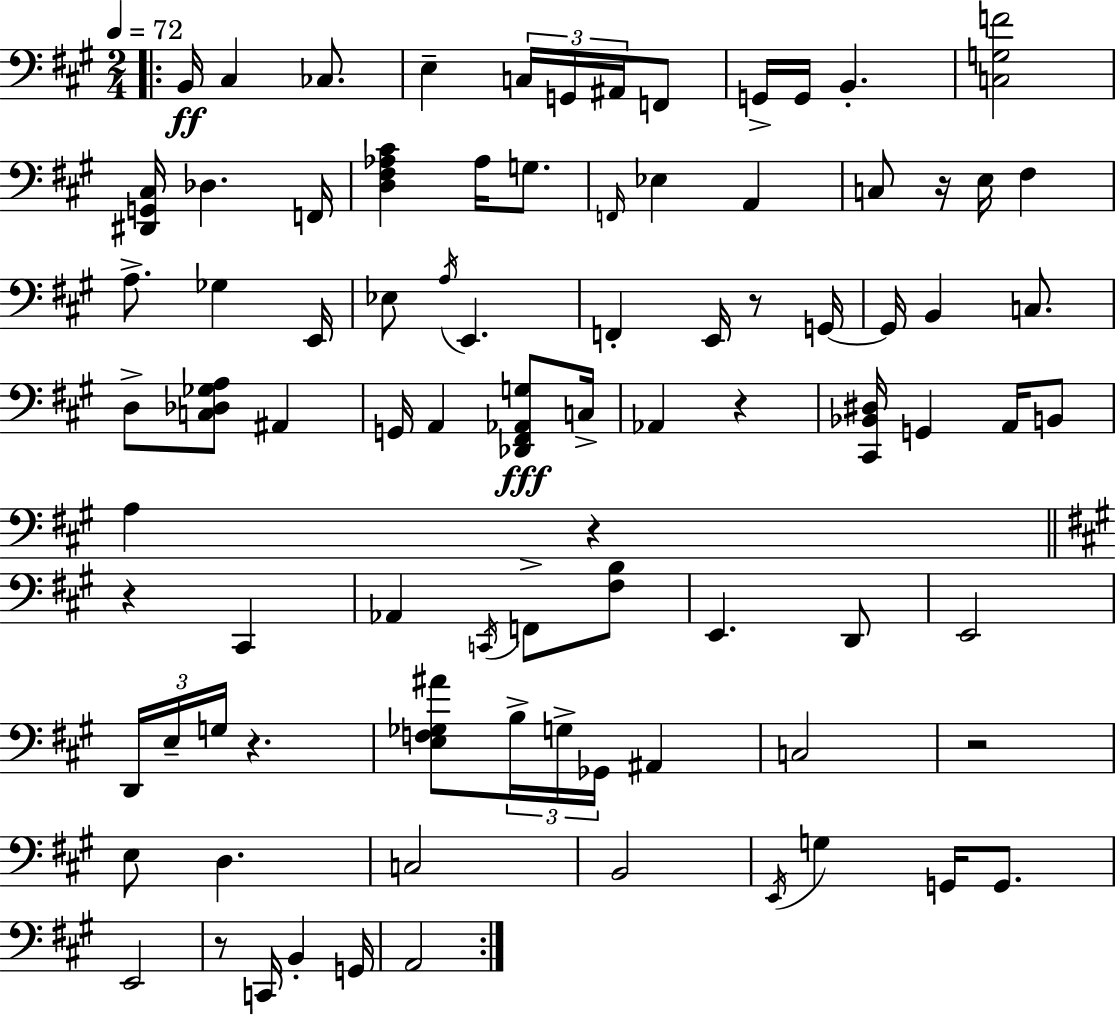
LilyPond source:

{
  \clef bass
  \numericTimeSignature
  \time 2/4
  \key a \major
  \tempo 4 = 72
  \repeat volta 2 { \bar ".|:" b,16\ff cis4 ces8. | e4-- \tuplet 3/2 { c16 g,16 ais,16 } f,8 | g,16-> g,16 b,4.-. | <c g f'>2 | \break <dis, g, cis>16 des4. f,16 | <d fis aes cis'>4 aes16 g8. | \grace { f,16 } ees4 a,4 | c8 r16 e16 fis4 | \break a8.-> ges4 e,16 | ees8 \acciaccatura { a16 } e,4. | f,4-. e,16 r8 g,16~ | g,16 b,4 c8. | \break d8-> <c des ges a>8 ais,4 | g,16 a,4 <des, fis, aes, g>8\fff c16-> | aes,4 r4 | <cis, bes, dis>16 g,4 a,16 b,8 | \break a4 r4 | \bar "||" \break \key a \major r4 cis,4 | aes,4 \acciaccatura { c,16 } f,8-> <fis b>8 | e,4. d,8 | e,2 | \break \tuplet 3/2 { d,16 e16-- g16 } r4. | <e f ges ais'>8 \tuplet 3/2 { b16-> g16-> ges,16 } ais,4 | c2 | r2 | \break e8 d4. | c2 | b,2 | \acciaccatura { e,16 } g4 g,16 g,8. | \break e,2 | r8 c,16 b,4-. g,16 | a,2 | }
}